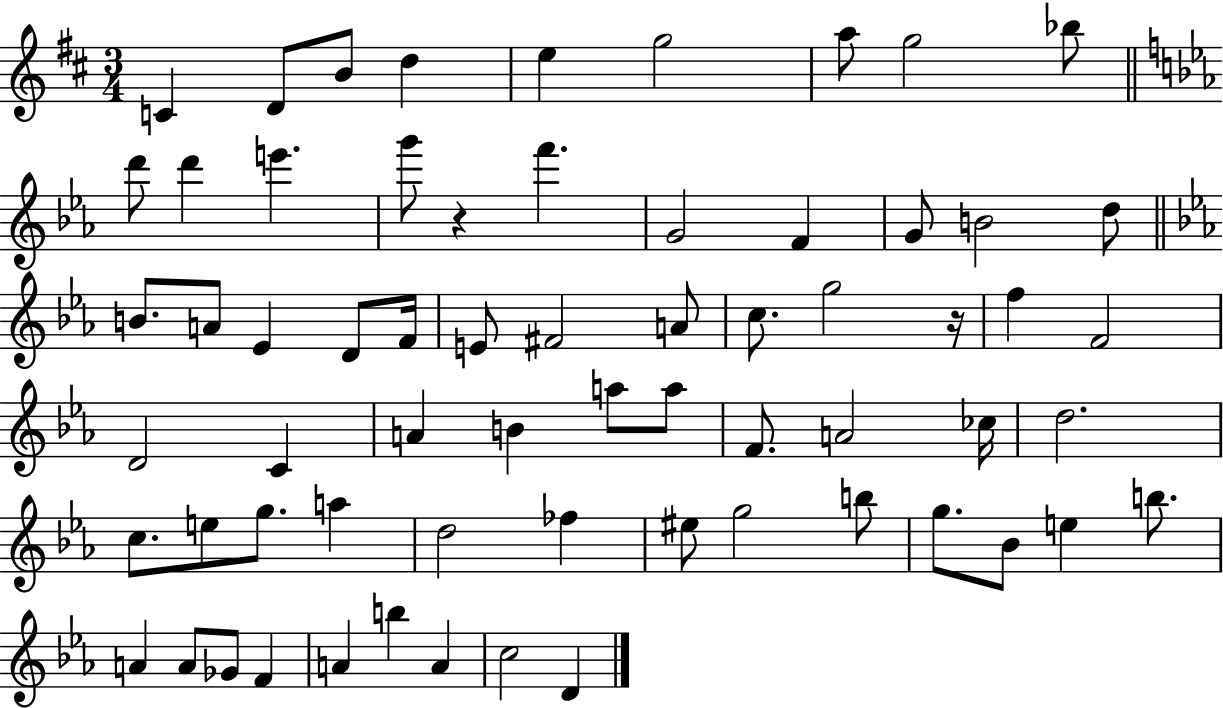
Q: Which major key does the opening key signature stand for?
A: D major